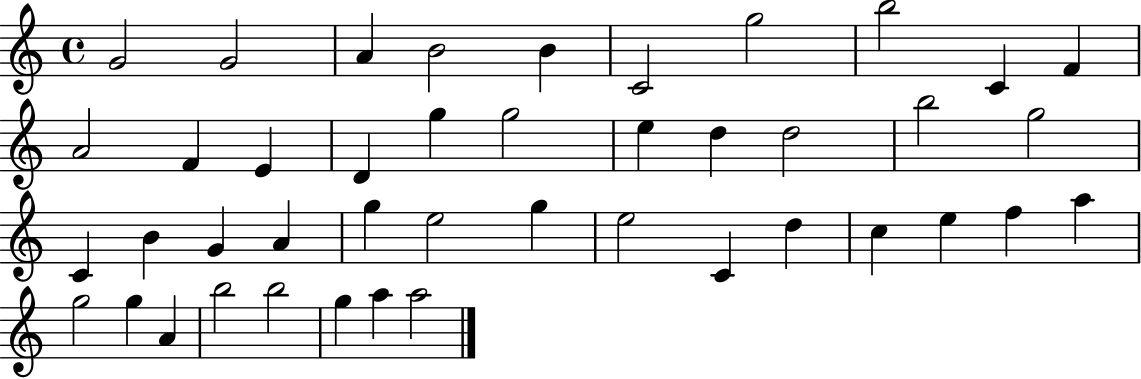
G4/h G4/h A4/q B4/h B4/q C4/h G5/h B5/h C4/q F4/q A4/h F4/q E4/q D4/q G5/q G5/h E5/q D5/q D5/h B5/h G5/h C4/q B4/q G4/q A4/q G5/q E5/h G5/q E5/h C4/q D5/q C5/q E5/q F5/q A5/q G5/h G5/q A4/q B5/h B5/h G5/q A5/q A5/h